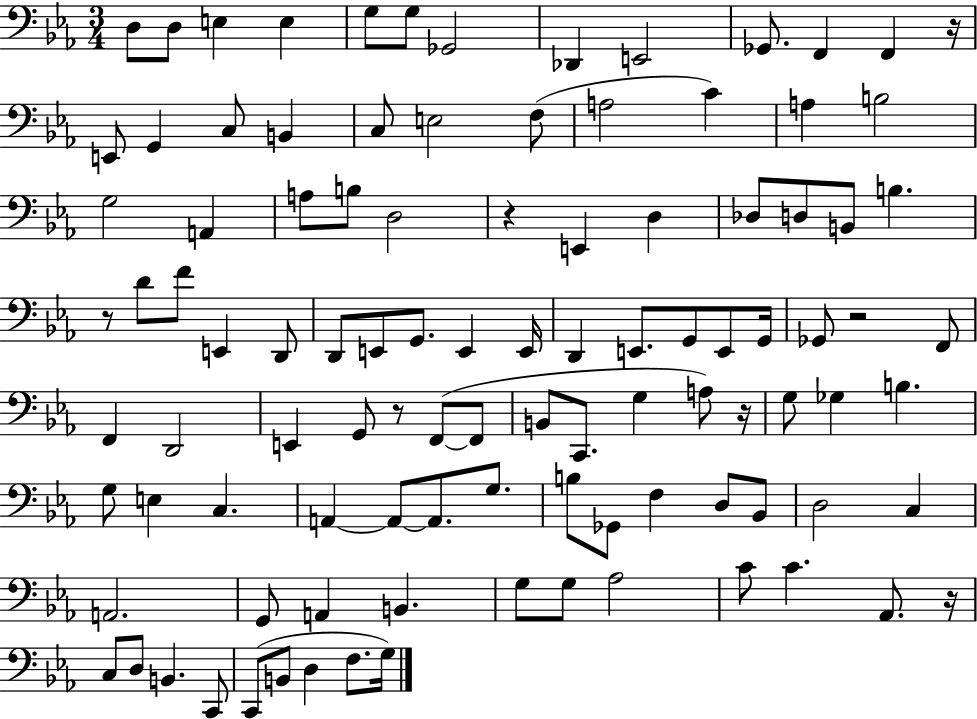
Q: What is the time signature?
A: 3/4